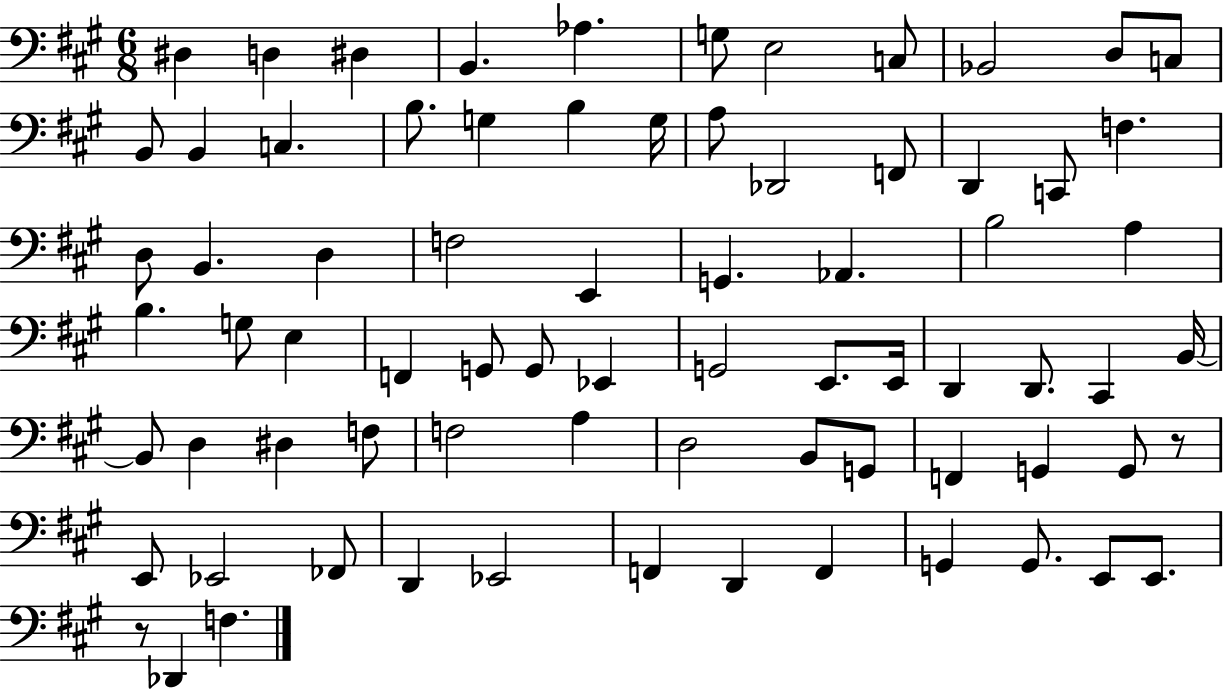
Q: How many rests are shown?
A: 2